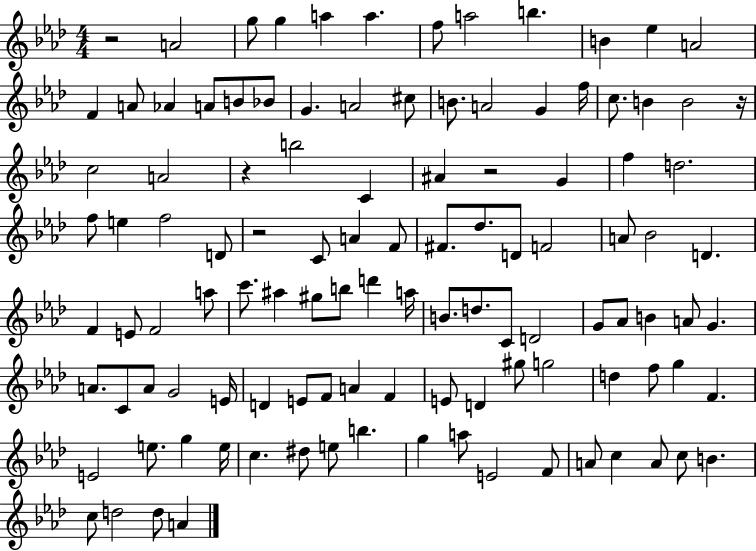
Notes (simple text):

R/h A4/h G5/e G5/q A5/q A5/q. F5/e A5/h B5/q. B4/q Eb5/q A4/h F4/q A4/e Ab4/q A4/e B4/e Bb4/e G4/q. A4/h C#5/e B4/e. A4/h G4/q F5/s C5/e. B4/q B4/h R/s C5/h A4/h R/q B5/h C4/q A#4/q R/h G4/q F5/q D5/h. F5/e E5/q F5/h D4/e R/h C4/e A4/q F4/e F#4/e. Db5/e. D4/e F4/h A4/e Bb4/h D4/q. F4/q E4/e F4/h A5/e C6/e. A#5/q G#5/e B5/e D6/q A5/s B4/e. D5/e. C4/e D4/h G4/e Ab4/e B4/q A4/e G4/q. A4/e. C4/e A4/e G4/h E4/s D4/q E4/e F4/e A4/q F4/q E4/e D4/q G#5/e G5/h D5/q F5/e G5/q F4/q. E4/h E5/e. G5/q E5/s C5/q. D#5/e E5/e B5/q. G5/q A5/e E4/h F4/e A4/e C5/q A4/e C5/e B4/q. C5/e D5/h D5/e A4/q